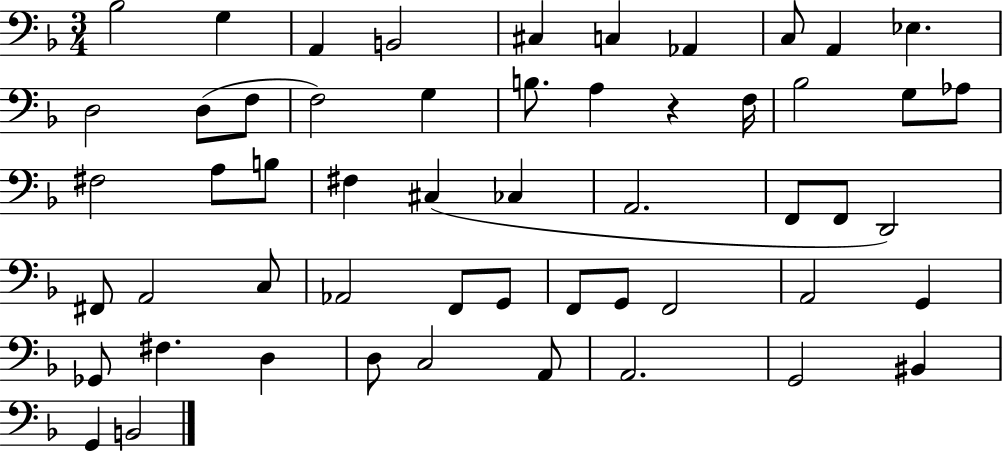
X:1
T:
M:3/4
L:1/8
K:F clef=bass
B,4 G,2 | A,,2 =B,,4 | ^C,2 =C,2 _A,,2 | C, A,,2 _E,3 |
D,4 (D, F, | F,4) G,2 | =B,3/2 A,2 z2 F,/2 | B,4 G, _A, |
^F,4 A, =B, | ^F,2 (^C,2 _C,2 | A,,6 | F,, F,, D,,4) |
^F,, A,,4 C, | _A,,4 F,, G,, | F,, G,, F,,4 | A,,4 G,,2 |
_G,, ^F,3 D,2 | D, C,4 A,, | A,,6 | G,,4 ^B,,2 |
G,,2 =B,,4 |]